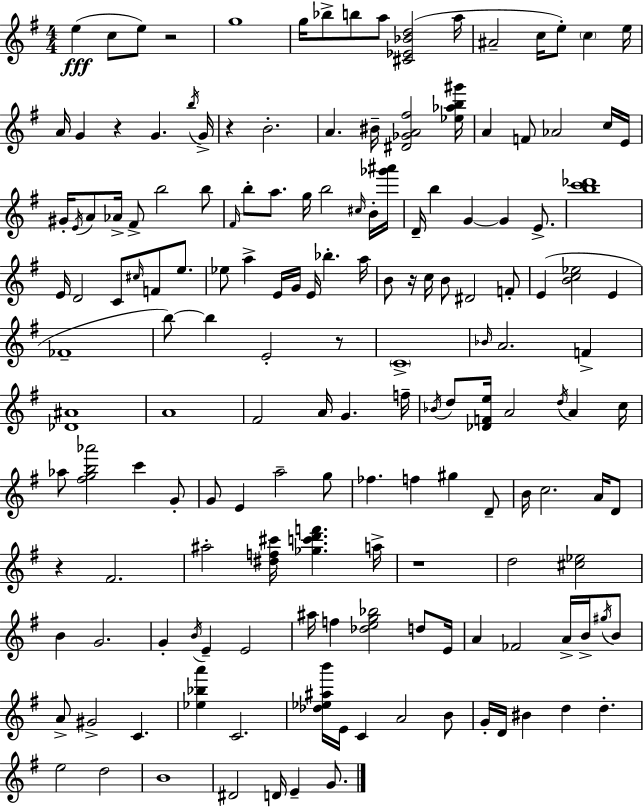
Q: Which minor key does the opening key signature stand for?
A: E minor